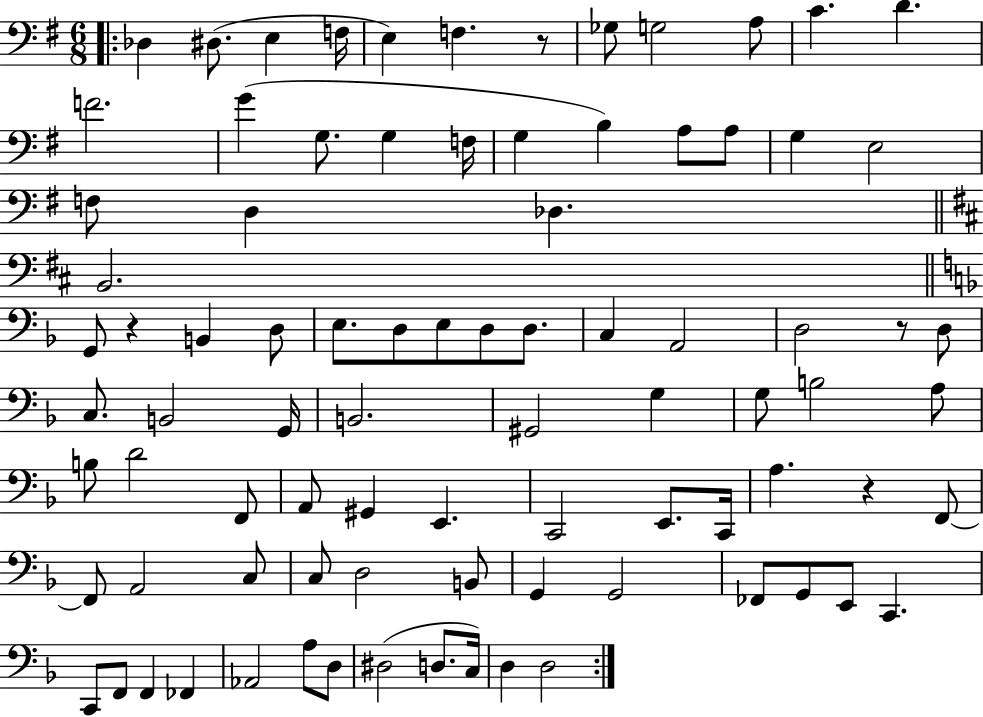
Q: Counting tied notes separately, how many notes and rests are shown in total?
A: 86